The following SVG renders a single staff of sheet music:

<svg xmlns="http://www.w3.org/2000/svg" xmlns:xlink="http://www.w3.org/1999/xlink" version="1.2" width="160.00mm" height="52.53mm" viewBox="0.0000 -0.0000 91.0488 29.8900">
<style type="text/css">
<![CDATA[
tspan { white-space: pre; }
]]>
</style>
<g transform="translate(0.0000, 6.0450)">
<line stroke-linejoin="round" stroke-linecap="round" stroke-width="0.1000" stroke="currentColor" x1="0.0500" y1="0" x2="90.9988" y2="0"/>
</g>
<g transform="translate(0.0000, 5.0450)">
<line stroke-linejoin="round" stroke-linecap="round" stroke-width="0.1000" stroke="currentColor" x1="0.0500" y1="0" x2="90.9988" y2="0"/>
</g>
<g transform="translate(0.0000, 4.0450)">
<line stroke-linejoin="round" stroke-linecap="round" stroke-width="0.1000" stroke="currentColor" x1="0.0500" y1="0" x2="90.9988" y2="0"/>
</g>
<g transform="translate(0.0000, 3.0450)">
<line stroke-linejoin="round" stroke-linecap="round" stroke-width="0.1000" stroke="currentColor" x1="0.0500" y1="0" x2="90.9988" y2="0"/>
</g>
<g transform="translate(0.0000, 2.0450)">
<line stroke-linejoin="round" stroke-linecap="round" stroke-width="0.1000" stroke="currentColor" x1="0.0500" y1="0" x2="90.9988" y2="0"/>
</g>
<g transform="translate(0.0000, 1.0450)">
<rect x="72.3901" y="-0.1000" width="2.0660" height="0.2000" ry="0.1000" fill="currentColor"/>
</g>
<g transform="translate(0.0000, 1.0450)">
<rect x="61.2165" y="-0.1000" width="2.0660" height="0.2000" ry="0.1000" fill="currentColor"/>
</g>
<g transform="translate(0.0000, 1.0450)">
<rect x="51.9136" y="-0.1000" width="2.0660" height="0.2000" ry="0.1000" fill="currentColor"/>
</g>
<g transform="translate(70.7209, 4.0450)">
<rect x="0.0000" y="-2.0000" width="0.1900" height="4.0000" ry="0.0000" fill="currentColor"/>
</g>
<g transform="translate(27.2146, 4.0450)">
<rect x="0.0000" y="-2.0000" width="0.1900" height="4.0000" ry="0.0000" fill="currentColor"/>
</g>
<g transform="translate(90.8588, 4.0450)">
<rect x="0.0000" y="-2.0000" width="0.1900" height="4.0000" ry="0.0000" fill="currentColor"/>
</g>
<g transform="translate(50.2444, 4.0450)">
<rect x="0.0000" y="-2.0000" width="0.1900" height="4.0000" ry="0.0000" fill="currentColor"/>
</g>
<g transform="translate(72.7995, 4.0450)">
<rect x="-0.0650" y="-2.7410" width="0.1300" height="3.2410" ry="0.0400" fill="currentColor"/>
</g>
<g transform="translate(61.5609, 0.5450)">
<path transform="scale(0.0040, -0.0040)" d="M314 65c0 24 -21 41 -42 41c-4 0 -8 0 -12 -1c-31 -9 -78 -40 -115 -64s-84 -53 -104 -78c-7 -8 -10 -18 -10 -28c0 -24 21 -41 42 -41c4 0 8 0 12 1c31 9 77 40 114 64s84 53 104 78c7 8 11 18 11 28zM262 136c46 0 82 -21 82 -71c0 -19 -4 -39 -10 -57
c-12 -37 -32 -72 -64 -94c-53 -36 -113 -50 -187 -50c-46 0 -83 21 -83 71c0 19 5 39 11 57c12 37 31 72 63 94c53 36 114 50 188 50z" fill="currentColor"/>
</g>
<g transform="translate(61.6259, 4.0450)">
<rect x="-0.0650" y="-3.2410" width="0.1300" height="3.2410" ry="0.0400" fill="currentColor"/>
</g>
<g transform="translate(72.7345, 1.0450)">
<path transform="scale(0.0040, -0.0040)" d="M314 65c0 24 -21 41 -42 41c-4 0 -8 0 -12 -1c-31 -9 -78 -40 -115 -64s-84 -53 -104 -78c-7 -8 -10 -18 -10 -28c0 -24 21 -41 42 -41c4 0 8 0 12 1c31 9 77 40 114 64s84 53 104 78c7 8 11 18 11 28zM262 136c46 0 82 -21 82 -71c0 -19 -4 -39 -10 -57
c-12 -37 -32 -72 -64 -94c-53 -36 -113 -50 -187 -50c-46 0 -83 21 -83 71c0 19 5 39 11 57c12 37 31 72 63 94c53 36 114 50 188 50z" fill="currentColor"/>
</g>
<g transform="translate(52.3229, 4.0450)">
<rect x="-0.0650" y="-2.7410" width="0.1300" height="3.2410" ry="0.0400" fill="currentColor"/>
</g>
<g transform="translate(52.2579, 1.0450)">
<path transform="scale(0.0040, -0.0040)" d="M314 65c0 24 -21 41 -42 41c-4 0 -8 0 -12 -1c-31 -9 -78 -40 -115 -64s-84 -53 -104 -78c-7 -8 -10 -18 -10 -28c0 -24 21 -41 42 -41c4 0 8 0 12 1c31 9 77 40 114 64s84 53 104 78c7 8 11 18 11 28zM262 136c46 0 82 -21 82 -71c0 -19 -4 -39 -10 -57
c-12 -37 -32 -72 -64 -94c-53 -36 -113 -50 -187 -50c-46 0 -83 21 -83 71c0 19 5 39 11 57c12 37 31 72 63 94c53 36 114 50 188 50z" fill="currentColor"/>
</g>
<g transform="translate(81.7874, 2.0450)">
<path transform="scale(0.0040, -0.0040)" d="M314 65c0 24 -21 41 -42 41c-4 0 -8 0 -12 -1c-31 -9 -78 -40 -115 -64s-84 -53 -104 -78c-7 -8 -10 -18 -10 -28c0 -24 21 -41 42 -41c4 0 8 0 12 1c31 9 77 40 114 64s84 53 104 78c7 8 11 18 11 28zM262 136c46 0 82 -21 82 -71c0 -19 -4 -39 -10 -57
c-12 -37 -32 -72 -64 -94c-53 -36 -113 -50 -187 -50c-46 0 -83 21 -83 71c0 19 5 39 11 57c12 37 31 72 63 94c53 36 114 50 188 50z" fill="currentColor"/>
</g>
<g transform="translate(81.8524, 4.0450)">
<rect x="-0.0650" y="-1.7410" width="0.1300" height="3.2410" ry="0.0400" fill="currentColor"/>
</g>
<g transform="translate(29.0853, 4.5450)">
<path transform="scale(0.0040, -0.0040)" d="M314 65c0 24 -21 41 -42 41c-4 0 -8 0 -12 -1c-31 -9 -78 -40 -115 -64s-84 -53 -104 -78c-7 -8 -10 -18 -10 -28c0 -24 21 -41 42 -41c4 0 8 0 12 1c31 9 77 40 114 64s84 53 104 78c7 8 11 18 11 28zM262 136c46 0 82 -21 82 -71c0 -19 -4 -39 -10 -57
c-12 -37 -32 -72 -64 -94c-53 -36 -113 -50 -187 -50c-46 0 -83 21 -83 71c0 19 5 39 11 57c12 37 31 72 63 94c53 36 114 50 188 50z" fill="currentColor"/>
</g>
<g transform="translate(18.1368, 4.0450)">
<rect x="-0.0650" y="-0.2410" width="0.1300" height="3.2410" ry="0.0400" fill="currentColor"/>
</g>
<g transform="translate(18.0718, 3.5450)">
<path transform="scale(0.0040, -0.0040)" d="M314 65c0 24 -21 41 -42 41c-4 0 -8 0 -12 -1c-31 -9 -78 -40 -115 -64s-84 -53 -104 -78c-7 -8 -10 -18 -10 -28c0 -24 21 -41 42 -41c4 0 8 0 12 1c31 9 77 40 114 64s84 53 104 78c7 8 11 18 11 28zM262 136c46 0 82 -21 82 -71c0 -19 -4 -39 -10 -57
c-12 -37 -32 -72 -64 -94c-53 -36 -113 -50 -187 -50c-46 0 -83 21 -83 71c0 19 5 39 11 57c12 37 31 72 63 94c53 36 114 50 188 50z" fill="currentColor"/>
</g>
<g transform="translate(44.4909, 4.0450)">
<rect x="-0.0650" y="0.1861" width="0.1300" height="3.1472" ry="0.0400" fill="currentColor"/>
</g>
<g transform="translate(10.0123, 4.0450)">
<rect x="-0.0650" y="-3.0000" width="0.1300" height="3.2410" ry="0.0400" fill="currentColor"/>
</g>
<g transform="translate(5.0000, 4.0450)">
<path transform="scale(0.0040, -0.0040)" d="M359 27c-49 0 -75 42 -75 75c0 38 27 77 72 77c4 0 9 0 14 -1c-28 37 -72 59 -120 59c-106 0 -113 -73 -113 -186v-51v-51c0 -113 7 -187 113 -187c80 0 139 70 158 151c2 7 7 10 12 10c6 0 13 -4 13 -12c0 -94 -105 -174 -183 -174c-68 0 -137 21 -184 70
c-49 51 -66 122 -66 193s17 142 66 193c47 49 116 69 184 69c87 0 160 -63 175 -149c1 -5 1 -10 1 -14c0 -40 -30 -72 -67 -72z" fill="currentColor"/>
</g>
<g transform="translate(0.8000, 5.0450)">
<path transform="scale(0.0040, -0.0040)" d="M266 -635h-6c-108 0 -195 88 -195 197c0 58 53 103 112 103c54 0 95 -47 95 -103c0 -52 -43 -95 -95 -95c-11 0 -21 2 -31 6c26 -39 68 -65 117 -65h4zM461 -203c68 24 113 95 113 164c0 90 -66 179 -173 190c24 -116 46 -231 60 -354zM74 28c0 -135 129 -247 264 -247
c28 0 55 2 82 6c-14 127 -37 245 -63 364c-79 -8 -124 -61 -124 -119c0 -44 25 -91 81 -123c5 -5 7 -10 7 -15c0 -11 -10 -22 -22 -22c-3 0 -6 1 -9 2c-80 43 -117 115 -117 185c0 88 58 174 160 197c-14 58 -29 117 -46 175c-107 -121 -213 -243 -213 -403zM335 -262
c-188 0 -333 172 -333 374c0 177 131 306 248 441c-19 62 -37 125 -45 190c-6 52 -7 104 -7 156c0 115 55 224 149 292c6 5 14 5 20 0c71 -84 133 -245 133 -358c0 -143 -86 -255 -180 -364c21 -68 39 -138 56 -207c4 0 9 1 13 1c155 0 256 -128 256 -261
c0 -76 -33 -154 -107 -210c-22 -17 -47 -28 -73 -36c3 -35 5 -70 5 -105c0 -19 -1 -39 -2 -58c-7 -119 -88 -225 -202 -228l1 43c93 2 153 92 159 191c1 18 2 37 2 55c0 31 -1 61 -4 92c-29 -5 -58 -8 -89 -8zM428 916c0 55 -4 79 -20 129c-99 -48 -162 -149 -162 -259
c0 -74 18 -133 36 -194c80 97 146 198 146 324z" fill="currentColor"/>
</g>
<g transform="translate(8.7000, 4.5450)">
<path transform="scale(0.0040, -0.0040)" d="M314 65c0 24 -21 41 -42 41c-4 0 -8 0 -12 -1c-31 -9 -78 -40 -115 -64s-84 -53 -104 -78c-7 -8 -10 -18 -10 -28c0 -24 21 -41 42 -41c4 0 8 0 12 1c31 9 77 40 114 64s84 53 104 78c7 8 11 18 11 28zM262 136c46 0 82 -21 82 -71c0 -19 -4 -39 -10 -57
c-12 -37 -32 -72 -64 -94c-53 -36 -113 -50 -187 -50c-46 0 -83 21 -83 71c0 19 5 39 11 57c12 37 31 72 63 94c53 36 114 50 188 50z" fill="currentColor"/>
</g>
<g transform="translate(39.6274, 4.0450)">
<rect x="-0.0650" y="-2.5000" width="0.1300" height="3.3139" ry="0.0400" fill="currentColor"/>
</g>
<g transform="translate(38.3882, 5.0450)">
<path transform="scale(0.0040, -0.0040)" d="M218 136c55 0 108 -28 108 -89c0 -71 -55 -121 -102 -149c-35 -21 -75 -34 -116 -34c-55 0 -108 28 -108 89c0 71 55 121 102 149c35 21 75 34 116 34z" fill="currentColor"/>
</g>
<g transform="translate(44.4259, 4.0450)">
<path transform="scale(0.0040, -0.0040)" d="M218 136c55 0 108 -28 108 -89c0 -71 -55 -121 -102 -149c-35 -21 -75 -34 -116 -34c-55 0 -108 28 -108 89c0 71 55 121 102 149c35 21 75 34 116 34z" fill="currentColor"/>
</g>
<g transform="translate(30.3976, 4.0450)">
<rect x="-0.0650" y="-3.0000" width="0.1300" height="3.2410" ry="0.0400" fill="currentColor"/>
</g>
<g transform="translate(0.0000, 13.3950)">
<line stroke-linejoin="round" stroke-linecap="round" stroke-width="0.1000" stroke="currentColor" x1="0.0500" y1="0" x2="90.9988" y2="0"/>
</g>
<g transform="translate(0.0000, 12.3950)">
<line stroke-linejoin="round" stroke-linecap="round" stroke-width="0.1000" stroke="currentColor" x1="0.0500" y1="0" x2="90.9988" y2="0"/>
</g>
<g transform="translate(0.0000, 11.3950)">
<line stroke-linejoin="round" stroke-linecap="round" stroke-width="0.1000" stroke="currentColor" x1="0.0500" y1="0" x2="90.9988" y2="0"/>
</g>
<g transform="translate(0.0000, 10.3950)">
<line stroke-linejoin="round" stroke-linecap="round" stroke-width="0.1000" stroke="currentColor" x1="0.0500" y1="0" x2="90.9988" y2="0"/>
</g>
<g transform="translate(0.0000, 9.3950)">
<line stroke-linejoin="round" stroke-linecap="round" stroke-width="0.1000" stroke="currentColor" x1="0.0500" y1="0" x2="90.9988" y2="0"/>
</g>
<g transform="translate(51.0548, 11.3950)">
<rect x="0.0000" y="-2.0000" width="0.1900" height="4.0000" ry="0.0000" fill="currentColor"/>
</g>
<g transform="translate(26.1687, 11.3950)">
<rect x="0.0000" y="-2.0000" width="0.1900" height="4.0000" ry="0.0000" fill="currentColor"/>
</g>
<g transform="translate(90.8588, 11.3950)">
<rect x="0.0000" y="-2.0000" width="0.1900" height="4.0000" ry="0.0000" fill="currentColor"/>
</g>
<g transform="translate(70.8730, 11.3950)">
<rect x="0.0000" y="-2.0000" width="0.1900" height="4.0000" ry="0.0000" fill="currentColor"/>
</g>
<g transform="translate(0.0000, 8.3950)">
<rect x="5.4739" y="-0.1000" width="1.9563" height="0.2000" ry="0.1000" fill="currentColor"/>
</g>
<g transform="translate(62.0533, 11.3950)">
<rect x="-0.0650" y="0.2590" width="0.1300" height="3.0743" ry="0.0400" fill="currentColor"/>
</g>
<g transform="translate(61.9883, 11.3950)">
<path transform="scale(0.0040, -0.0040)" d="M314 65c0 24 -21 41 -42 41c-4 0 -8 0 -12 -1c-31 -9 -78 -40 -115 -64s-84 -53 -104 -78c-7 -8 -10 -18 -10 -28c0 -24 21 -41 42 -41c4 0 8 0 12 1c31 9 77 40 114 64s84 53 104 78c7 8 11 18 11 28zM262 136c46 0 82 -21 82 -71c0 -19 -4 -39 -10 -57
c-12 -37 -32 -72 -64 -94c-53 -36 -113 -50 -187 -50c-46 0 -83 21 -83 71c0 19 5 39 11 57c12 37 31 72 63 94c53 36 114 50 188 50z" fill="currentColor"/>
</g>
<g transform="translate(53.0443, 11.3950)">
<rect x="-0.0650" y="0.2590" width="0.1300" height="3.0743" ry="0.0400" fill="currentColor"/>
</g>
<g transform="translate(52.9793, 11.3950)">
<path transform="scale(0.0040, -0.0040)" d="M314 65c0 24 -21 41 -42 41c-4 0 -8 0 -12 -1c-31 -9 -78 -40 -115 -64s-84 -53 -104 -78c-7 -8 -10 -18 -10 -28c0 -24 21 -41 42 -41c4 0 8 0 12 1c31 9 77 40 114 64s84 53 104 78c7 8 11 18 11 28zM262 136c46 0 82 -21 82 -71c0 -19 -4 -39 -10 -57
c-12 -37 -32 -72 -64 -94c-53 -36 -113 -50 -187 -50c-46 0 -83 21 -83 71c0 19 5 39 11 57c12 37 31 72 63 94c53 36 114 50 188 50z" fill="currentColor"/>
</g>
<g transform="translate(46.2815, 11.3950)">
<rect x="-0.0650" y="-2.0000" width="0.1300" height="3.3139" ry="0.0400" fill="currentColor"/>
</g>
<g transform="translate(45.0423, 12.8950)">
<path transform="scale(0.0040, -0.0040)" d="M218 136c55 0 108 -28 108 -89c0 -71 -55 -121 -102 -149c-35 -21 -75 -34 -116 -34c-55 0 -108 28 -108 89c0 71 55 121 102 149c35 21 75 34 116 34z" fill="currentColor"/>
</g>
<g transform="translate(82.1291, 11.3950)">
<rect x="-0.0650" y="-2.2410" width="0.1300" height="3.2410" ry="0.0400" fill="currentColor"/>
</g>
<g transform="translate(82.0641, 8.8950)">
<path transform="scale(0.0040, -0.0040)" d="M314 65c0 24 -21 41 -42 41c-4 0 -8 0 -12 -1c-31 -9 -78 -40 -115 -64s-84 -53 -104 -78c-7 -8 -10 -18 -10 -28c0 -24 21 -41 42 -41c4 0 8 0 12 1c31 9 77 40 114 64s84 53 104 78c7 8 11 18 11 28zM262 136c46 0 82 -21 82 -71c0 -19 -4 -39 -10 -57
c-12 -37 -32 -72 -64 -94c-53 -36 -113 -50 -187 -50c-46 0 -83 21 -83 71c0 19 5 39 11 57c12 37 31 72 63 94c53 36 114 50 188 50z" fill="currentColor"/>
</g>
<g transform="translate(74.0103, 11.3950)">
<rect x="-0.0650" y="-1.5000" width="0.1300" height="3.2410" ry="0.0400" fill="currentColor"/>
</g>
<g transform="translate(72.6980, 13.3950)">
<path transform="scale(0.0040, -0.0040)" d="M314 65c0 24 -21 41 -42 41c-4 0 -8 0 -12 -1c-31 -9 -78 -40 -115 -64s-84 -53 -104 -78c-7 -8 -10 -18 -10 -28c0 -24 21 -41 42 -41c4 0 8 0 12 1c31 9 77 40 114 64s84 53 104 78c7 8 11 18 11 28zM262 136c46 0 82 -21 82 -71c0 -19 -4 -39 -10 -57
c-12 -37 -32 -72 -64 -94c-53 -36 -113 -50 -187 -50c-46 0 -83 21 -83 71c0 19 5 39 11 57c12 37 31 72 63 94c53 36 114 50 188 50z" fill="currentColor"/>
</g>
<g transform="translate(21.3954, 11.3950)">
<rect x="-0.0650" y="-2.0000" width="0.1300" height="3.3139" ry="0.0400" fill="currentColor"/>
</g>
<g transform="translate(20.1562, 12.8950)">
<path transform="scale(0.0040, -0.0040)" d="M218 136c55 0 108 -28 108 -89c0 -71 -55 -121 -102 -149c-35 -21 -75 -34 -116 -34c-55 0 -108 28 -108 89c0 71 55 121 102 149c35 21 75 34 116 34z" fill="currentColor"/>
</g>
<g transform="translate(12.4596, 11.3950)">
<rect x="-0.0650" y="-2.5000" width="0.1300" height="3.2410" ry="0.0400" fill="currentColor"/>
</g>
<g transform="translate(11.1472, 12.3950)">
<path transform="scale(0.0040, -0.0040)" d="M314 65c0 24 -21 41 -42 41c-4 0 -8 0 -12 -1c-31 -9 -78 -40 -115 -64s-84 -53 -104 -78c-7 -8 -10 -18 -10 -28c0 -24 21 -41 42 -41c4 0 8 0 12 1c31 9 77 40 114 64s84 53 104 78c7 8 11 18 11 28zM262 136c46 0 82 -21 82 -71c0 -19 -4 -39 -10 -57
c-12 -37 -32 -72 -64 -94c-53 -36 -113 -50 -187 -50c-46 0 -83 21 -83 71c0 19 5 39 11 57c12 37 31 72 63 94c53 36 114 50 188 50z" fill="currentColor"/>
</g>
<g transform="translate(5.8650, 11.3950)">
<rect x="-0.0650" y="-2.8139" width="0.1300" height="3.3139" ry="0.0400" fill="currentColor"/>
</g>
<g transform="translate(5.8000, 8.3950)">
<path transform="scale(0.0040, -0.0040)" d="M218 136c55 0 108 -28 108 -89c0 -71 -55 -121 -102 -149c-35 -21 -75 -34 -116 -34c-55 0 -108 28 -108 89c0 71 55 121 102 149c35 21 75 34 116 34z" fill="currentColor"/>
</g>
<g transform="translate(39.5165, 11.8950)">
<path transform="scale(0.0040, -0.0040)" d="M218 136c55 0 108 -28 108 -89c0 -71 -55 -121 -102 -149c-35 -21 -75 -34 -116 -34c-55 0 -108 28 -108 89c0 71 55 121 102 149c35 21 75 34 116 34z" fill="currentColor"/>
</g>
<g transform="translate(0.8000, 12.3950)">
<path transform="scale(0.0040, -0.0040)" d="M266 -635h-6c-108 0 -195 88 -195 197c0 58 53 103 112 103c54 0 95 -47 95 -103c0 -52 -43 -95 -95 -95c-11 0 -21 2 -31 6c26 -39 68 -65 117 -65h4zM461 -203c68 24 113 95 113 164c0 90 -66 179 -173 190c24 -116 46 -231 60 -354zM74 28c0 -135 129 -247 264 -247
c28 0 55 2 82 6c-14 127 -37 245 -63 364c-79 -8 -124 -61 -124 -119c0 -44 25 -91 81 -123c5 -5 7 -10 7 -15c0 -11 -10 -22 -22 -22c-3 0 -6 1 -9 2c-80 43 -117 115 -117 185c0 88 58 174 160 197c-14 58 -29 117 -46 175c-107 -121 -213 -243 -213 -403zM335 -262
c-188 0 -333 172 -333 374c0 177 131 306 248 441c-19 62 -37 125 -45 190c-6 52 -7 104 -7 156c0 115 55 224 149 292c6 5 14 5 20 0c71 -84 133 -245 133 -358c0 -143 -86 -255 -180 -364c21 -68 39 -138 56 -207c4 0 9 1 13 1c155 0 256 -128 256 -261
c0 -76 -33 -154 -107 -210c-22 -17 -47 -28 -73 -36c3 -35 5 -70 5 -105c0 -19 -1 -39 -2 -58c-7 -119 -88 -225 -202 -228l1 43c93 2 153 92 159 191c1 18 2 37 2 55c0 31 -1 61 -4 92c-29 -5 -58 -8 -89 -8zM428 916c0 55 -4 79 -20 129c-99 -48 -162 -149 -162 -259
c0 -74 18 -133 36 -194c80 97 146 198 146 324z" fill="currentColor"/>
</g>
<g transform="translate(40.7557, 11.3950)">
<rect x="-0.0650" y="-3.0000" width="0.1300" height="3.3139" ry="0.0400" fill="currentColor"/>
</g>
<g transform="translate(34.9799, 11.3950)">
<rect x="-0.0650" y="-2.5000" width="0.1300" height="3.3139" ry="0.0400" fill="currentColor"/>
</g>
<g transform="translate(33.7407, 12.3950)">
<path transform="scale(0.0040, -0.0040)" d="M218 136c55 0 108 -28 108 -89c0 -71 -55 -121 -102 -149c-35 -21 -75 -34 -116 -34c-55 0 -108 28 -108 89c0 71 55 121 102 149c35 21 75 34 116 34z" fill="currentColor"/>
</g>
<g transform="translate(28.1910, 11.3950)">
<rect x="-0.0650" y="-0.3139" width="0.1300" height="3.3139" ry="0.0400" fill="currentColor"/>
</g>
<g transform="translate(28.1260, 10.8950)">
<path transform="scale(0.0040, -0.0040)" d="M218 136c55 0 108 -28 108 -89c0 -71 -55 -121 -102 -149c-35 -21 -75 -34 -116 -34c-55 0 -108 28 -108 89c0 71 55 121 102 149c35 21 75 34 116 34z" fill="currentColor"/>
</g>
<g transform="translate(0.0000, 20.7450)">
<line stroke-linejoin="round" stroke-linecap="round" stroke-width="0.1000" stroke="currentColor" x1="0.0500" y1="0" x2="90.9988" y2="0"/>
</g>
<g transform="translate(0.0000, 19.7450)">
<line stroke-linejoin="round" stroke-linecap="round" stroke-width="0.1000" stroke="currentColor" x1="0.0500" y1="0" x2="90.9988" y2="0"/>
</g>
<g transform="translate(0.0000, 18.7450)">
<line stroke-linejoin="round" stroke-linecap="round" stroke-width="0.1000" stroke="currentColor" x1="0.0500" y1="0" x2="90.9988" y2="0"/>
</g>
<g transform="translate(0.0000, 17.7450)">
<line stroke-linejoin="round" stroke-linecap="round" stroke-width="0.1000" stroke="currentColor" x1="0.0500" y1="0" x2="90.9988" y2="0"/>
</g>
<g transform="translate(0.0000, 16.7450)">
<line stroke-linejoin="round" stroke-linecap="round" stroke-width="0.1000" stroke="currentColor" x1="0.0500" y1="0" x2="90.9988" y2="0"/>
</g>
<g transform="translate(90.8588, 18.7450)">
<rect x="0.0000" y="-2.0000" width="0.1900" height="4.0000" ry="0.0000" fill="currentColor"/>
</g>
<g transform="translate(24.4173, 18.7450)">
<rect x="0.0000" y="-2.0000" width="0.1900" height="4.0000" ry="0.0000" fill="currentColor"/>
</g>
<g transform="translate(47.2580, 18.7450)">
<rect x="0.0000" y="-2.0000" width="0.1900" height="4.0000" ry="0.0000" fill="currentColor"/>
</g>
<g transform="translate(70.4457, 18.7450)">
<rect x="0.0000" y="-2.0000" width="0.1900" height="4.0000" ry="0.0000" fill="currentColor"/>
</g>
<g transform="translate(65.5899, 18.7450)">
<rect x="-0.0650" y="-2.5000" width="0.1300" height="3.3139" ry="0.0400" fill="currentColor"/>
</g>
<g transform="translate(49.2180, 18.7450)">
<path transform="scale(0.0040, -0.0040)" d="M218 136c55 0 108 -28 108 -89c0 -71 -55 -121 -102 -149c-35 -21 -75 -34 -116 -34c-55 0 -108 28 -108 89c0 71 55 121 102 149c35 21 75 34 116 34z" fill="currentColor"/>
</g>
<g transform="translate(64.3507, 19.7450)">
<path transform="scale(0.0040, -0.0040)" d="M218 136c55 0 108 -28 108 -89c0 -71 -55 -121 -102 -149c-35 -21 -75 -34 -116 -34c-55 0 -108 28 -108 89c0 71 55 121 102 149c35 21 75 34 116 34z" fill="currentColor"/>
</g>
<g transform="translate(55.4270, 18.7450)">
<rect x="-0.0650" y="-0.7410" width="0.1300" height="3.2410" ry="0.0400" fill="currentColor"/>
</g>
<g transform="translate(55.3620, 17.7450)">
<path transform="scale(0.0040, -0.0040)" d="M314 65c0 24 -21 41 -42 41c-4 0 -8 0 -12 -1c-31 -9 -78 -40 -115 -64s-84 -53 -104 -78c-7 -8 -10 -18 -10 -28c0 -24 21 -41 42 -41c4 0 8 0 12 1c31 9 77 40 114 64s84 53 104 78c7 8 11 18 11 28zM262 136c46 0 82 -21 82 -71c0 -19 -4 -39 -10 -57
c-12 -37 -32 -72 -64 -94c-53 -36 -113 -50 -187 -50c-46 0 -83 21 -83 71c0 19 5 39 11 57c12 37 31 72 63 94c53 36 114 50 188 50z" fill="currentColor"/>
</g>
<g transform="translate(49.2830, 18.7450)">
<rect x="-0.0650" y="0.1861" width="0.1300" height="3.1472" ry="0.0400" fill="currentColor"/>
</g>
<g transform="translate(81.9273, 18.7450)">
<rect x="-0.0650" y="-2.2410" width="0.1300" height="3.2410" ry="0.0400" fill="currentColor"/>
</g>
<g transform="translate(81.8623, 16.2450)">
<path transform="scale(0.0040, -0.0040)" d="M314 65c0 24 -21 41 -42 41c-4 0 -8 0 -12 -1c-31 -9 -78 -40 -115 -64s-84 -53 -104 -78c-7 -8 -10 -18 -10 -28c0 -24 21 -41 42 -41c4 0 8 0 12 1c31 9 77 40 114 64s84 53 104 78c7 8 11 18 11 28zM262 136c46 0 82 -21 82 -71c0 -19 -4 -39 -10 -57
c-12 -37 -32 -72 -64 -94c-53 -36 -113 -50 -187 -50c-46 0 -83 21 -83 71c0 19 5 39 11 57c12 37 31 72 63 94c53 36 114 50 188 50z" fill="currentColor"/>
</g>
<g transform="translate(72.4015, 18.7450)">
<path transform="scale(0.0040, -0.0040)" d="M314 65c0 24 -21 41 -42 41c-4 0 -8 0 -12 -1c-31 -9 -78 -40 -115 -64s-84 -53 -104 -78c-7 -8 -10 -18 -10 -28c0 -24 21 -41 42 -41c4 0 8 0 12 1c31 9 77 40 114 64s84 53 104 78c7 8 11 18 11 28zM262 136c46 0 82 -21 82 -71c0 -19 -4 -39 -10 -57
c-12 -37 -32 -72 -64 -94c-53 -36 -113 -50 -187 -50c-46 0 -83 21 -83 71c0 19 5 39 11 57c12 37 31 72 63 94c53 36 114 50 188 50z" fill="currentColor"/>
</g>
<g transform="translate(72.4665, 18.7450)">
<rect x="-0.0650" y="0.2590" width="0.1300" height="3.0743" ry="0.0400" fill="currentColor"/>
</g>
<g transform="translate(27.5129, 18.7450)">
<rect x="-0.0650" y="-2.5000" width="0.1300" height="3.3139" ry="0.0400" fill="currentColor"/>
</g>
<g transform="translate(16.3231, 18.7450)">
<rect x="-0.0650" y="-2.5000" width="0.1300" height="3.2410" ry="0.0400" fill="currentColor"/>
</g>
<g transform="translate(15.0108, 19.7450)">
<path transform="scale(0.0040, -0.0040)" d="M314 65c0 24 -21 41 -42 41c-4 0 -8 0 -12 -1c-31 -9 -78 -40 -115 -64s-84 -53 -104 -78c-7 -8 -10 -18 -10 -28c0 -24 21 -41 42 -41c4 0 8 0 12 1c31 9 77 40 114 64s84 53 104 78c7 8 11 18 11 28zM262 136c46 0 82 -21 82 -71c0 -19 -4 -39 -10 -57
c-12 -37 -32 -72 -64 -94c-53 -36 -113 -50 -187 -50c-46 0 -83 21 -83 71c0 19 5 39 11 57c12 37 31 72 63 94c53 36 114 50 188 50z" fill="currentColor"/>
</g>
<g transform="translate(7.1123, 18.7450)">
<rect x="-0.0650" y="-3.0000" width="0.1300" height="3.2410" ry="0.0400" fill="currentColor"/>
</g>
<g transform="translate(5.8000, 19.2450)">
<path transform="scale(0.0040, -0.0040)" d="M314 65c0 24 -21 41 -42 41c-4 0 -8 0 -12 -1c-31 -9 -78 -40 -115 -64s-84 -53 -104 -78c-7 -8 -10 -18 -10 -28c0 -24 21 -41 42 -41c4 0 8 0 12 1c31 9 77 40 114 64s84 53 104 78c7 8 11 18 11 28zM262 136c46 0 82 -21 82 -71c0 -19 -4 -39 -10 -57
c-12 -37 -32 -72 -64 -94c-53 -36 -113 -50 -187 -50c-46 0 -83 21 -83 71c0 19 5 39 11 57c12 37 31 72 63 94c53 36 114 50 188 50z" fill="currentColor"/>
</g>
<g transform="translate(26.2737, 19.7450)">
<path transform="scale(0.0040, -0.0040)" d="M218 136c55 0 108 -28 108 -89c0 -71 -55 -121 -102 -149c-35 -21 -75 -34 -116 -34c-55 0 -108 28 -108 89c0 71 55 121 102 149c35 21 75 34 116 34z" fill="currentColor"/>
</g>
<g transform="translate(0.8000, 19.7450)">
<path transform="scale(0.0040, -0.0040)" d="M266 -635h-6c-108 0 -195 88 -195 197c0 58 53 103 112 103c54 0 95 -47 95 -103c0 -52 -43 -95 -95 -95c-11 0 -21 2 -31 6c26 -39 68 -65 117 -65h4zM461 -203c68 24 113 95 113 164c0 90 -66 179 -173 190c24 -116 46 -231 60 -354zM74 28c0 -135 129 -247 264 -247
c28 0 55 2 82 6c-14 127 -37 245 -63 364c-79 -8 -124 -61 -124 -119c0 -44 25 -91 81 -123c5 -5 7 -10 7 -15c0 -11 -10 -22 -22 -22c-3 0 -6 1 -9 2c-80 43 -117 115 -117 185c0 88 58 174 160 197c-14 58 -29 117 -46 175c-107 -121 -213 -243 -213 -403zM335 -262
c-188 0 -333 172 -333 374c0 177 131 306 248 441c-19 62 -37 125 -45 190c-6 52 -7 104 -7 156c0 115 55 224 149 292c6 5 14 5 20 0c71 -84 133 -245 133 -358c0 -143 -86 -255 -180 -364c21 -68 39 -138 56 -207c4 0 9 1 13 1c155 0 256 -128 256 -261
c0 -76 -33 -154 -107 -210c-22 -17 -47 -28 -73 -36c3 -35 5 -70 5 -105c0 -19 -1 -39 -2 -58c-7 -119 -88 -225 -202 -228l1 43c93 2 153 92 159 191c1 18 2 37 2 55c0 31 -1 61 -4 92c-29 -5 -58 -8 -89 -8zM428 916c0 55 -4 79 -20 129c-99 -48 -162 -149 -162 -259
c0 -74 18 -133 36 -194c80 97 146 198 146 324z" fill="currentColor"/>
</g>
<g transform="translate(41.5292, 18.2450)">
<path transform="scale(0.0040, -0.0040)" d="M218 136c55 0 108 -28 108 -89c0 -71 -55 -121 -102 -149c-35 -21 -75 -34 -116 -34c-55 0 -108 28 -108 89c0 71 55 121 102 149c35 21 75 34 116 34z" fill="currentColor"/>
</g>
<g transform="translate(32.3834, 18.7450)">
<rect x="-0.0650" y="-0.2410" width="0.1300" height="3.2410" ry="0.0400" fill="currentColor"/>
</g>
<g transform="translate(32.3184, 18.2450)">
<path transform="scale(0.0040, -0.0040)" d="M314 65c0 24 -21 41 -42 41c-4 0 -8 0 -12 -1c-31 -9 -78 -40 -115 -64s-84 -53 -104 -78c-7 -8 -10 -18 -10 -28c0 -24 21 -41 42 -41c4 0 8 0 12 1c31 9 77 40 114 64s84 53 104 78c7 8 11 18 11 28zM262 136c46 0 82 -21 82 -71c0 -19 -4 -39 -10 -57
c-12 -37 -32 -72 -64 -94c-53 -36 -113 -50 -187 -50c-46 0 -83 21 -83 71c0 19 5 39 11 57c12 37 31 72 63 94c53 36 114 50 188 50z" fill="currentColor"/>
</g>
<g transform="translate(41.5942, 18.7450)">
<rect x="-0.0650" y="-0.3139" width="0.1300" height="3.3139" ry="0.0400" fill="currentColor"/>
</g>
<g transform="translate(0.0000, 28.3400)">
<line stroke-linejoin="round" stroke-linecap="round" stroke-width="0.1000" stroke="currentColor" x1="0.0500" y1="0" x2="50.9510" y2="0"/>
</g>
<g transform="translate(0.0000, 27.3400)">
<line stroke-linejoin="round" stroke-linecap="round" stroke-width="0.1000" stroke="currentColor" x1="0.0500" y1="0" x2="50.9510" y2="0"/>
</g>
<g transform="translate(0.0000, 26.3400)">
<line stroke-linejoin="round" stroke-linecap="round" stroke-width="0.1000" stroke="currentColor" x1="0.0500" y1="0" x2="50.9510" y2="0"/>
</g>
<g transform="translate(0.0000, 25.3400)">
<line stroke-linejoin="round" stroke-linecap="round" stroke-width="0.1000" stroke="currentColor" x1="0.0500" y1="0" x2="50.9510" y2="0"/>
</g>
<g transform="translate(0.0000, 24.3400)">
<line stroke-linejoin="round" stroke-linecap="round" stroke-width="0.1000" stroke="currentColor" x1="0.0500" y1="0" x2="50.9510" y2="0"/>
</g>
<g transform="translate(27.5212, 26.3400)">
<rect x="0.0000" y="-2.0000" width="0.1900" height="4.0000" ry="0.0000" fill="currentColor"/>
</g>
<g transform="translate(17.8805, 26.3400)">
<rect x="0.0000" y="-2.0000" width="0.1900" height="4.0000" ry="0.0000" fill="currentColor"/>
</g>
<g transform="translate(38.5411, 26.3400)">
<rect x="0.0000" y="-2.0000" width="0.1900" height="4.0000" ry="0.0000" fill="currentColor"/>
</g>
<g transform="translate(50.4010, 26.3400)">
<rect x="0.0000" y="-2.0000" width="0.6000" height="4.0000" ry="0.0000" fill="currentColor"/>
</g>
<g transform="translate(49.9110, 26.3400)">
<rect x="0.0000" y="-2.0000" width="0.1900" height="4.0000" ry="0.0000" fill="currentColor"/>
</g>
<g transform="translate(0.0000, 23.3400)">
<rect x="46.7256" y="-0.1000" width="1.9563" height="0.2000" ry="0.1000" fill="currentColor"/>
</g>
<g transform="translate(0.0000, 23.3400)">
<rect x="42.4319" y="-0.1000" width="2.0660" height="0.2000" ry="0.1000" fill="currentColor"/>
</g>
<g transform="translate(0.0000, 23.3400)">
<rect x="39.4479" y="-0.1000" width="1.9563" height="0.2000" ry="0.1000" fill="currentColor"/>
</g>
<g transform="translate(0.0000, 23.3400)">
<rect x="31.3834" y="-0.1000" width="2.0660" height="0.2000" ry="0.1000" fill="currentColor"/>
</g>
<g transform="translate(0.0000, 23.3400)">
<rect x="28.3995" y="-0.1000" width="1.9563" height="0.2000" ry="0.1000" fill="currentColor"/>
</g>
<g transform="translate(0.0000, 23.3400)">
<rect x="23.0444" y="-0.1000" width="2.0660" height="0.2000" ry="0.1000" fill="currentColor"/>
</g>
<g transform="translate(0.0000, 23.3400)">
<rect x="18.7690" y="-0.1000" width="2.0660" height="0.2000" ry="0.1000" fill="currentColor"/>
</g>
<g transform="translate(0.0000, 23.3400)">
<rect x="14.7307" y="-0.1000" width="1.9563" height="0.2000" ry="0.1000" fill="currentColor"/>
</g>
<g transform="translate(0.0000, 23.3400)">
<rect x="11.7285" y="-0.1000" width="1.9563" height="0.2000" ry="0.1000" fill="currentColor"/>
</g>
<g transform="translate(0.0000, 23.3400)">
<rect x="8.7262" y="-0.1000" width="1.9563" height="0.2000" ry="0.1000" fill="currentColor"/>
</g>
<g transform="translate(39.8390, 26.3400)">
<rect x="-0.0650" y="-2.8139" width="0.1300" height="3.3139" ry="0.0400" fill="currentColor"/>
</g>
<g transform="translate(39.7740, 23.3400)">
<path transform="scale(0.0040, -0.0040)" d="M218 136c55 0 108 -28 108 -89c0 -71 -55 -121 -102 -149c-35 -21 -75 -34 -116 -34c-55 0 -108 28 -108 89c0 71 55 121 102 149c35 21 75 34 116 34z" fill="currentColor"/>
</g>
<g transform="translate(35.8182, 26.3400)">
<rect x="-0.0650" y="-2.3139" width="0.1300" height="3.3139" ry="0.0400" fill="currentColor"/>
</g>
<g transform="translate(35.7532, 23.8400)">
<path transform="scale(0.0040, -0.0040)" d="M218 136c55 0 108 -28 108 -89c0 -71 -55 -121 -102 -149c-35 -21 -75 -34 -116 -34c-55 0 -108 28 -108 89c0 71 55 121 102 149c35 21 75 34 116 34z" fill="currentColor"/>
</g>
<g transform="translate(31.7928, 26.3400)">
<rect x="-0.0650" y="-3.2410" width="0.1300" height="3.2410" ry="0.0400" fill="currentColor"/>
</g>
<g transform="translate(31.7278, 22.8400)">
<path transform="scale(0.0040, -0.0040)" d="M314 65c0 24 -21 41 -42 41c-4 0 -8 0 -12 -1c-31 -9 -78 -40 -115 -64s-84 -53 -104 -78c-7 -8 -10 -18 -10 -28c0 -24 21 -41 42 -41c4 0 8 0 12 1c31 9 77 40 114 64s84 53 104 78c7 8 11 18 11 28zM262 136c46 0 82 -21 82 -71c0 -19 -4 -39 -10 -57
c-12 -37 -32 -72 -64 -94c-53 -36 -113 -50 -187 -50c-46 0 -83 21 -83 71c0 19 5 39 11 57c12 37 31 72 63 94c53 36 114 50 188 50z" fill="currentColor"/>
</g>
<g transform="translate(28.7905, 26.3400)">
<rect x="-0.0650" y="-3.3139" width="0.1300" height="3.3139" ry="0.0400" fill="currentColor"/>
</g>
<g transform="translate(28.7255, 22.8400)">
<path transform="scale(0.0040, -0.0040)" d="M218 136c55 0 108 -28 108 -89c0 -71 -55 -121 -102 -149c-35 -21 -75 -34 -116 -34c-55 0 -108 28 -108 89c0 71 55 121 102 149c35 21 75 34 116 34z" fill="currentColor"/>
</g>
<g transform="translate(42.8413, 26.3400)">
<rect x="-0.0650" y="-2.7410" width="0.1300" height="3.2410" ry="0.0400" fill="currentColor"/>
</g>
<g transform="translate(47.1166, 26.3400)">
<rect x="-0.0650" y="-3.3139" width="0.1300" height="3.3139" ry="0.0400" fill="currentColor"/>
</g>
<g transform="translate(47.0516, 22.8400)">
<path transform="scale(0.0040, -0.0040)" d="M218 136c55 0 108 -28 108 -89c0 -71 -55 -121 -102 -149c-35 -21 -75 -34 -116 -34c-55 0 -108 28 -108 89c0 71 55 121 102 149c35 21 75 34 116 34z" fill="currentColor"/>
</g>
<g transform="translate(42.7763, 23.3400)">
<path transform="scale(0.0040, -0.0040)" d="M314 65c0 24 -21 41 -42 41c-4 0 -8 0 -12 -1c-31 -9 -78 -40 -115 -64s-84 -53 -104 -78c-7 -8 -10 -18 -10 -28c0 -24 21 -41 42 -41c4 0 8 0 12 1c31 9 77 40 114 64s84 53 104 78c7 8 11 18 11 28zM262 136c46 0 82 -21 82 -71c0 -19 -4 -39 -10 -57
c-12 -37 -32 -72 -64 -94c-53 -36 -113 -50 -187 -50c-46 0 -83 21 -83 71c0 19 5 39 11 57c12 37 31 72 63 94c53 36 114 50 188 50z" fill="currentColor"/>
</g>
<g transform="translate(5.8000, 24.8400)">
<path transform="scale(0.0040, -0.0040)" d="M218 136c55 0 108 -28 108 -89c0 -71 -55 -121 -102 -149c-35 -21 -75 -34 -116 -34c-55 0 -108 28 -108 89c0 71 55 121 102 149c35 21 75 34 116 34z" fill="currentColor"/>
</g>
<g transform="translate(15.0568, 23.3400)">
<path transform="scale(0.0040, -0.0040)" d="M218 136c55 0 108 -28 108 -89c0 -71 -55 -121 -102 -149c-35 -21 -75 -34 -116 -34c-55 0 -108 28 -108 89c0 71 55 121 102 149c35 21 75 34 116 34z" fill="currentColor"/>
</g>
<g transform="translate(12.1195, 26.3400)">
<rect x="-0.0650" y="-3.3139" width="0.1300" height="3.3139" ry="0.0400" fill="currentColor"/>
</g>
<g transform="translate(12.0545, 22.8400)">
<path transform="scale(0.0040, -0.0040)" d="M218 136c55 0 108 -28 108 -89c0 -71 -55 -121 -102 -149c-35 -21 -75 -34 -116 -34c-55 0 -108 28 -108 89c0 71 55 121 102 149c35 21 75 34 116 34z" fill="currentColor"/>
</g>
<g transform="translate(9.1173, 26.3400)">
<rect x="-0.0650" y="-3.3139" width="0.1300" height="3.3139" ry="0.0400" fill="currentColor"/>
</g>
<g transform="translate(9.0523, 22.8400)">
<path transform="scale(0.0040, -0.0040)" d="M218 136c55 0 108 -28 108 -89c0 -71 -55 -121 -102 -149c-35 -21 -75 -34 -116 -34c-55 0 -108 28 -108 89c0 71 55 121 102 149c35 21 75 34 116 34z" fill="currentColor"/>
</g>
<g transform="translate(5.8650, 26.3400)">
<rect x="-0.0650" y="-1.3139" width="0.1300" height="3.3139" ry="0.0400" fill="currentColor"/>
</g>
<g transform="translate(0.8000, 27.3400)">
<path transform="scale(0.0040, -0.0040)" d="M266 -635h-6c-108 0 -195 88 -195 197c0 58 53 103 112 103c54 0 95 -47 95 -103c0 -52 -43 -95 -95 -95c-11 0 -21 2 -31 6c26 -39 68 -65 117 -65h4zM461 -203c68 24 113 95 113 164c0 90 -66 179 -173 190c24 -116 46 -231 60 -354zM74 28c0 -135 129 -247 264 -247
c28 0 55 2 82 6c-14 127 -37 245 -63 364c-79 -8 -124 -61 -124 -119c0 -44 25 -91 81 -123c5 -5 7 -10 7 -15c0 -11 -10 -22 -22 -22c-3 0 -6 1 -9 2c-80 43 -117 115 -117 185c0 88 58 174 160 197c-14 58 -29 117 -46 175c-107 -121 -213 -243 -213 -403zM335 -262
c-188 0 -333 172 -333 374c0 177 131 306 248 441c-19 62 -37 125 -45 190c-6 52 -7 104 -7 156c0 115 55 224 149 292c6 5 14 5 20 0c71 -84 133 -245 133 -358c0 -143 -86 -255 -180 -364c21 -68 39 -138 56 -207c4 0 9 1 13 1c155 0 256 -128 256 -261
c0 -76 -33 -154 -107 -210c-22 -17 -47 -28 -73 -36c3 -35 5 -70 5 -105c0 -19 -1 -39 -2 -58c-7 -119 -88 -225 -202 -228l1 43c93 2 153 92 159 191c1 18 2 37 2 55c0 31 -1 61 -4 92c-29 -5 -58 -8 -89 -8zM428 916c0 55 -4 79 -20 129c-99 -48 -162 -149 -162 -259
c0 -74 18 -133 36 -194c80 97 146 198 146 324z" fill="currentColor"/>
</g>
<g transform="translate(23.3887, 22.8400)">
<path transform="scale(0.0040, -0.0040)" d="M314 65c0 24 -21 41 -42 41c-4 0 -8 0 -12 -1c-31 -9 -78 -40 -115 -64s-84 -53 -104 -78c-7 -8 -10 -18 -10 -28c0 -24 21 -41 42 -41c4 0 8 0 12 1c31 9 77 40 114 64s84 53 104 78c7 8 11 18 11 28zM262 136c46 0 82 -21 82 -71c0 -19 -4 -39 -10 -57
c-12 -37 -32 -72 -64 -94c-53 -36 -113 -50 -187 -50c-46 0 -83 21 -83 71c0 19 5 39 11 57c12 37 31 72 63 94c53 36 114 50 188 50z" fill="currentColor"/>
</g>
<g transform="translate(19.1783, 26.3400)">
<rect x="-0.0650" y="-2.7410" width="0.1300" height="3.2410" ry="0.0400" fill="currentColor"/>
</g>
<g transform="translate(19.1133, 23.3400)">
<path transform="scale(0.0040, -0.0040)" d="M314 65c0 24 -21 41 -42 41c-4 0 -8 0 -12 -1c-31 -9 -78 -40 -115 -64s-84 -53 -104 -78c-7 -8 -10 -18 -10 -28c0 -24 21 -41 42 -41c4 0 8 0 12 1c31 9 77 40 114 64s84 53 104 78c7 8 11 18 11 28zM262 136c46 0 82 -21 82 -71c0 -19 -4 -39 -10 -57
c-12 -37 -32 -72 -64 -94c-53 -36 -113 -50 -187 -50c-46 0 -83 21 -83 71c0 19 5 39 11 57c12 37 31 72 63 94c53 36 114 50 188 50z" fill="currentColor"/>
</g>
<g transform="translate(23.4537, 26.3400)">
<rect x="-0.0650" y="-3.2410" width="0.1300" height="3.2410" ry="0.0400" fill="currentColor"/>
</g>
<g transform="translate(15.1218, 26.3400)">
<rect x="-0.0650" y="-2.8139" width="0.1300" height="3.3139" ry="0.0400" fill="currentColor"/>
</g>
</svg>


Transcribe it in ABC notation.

X:1
T:
M:C
L:1/8
K:C
A4 c4 | A4 G2 B2 | a4 b4 | a4 f4 |
a2 G4 F2 | c2 G2 A2 F2 | B4 B4 | E4 g4 |
A4 G4 | G2 c4 c2 | B2 d4 G2 | B4 g4 |
e2 b2 b2 a2 | a4 b4 | b2 b4 g2 | a2 a4 b2 |]